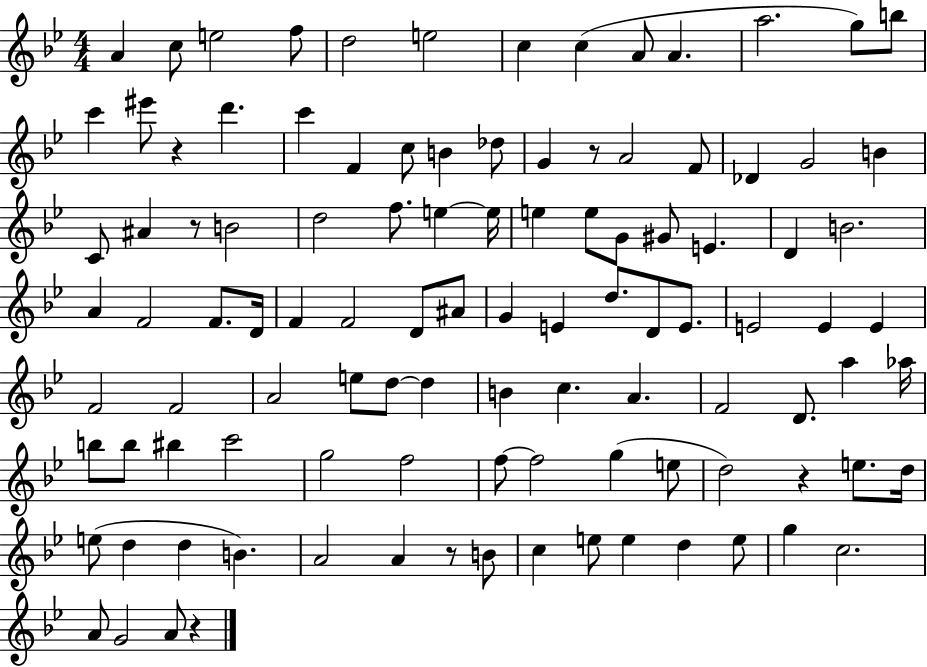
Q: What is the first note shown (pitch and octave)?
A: A4